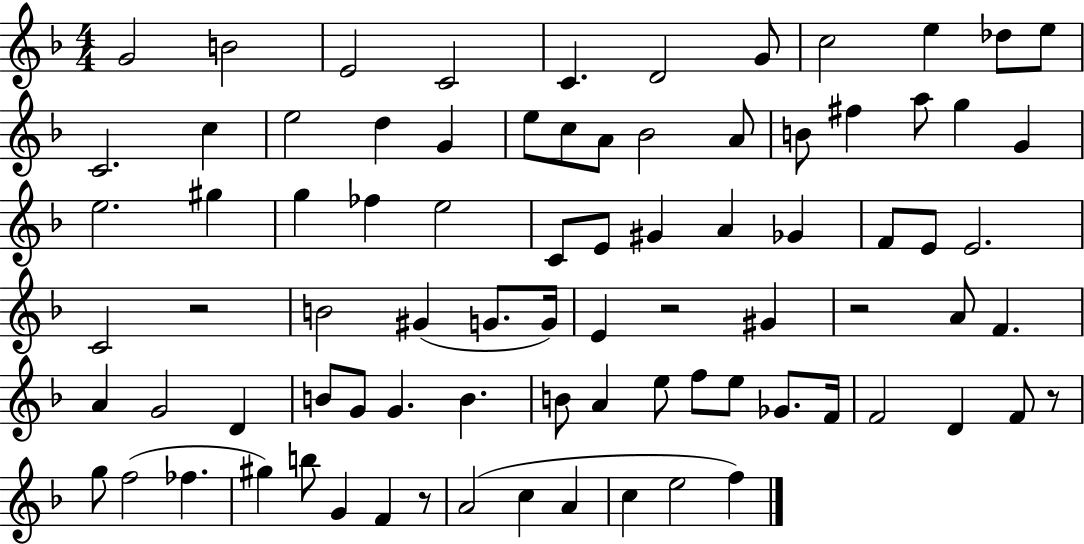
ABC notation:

X:1
T:
M:4/4
L:1/8
K:F
G4 =B4 | E4 C4 | C3 D4 G | c4 e2 _d e |
C6 c2 | e4 d2 G2 | e c A B4 A | =B ^f2 a g2 G2 |
e6 ^g2 | g2 _f2 e4 | C E ^G2 A2 _G2 | F E E6 |
C4 z4 | =B4 (^G2 =G3/2 =G/2) | E2 z4 ^G2 | z4 A F3 |
A2 G4 D2 | =B G G3 =B3 | =B A2 e f e _G3/2 F/2 | F4 D2 F z |
g (f4 _f3 | ^g2) =b =G2 F2 z | (A4 c2 A2 | c2 e4 f2) |]